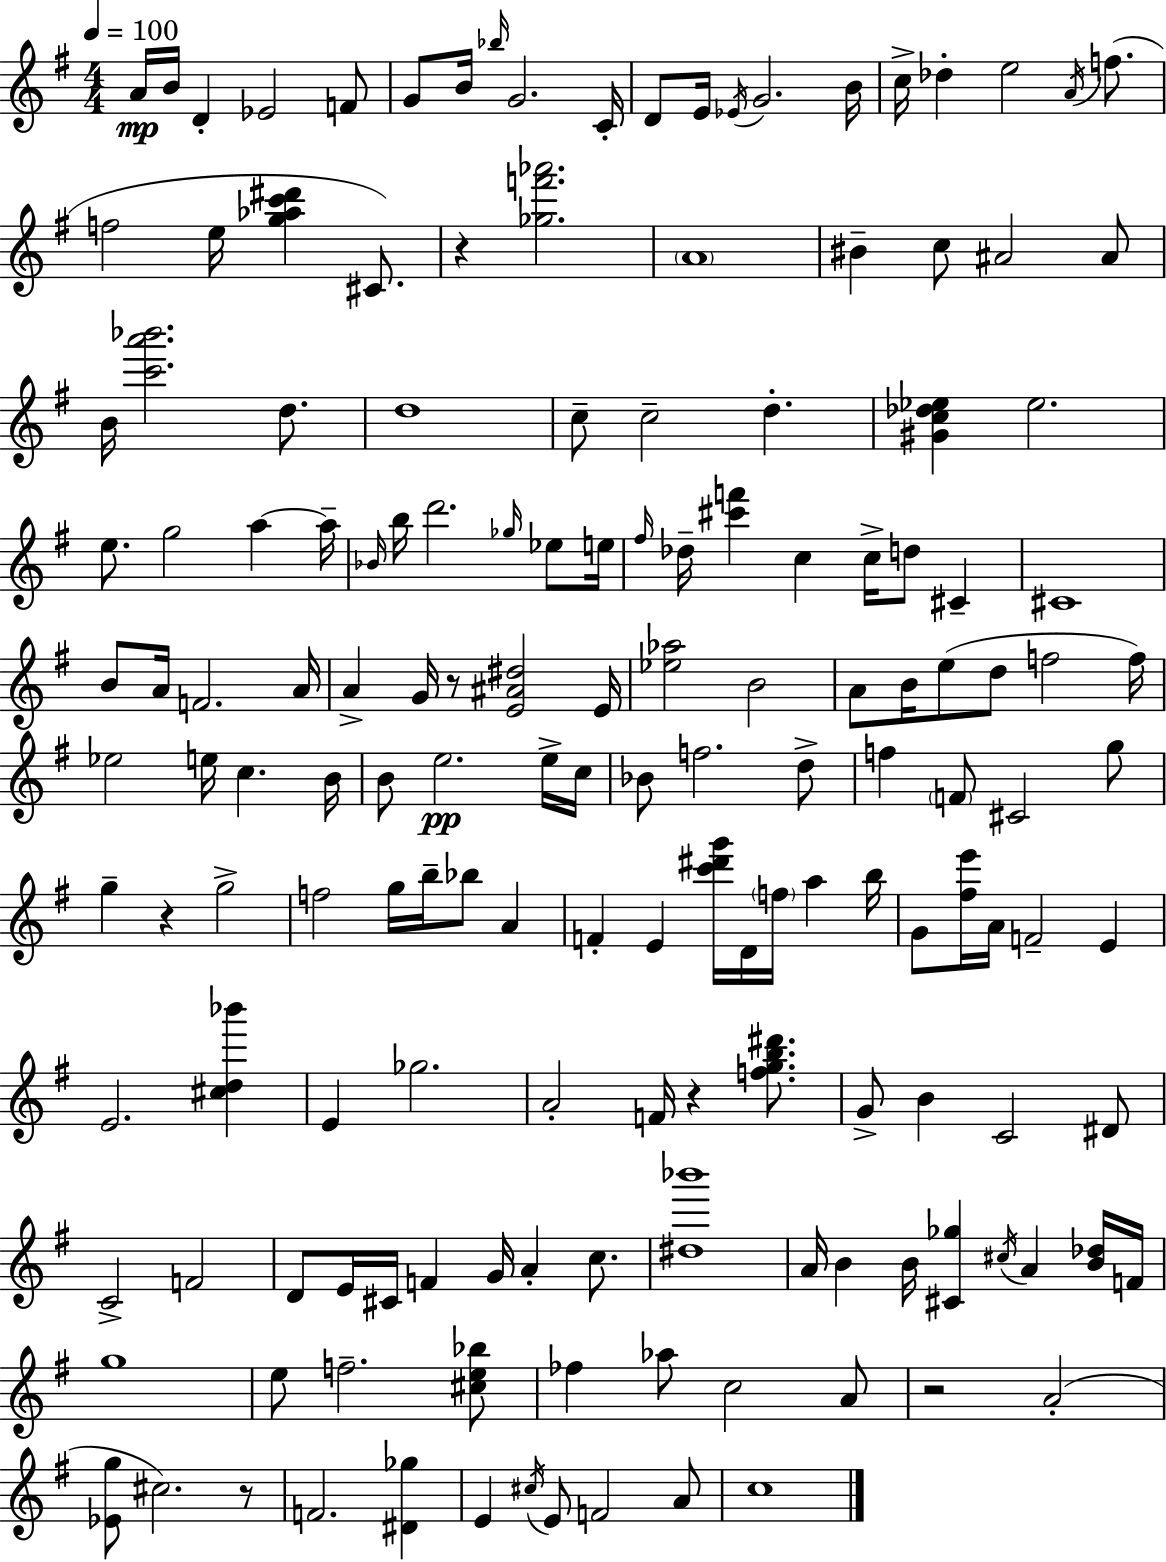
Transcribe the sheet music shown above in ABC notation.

X:1
T:
M:4/4
L:1/8
Q:1/4=100
K:G
!mp!A/2 B/2 .D2 _E4 =F | G B/2 {_b/2} G6 .C/2 | D E/2 {/_E/2} G6 B/2 | !accent!c/2 ._d2 e4 {/A/2} (=f3/2 |
=f4 e/2 [g_ac'^d']2 ^C3/2) | z2 [_g=f'_a']6 | A8 | !tenuto!^B2 c ^A4 ^A |
B/2 [c'a'_b']6 d3/2 | d8 | !tenuto!c !tenuto!c4 .d3 | [^Gc_d_e]2 _e6 |
e3/2 g4 a2- !tenuto!a/2 | {_B/2} =b/2 d'6 {_g/2} _e =e/2 | {f/2} !tenuto!_d/2 [^c'=f']2 =c2 !accent!=c/2 =d !tenuto!^C2 | ^C8 |
B A/2 =F6 A/2 | !accent!A2 G/2 z [E^A^d]4 E/2 | [_e_a]4 B4 | A B/2 (e d =f4 =f/2) |
_e4 =e/2 c3 B/2 | B !pp!e6 !accent!e/2 c/2 | _B =f6 !accent!d | =f2 =F ^C4 g |
!tenuto!g2 z2 !accent!g4 | =f4 g/2 !tenuto!b/2 _b A2 | .=F2 E2 [c'^d'g']/2 =D/2 =f/2 a2 b/2 | G [fe']/2 A/2 !tenuto!=F4 E2 |
E6 [^cd_b']2 | E2 _g6 | .A4 =F/2 z2 [=fgb^d']3/2 | !accent!G B2 C4 ^D |
!accent!C4 =F4 | D E/2 ^C/2 =F2 G/2 .A2 =c3/2 | [^d_b']8 | A/2 B2 B/2 [^C_g]2 {/^c/2} A2 [B_d]/2 =F/2 |
g8 | e !tenuto!=f6 [^ce_b] | _f2 _a c4 =A | z4 (.A4 |
[_Eg] ^c6) z | =F6 [^D_g]2 | E2 {/^c/2} E =F4 A | c8 |]